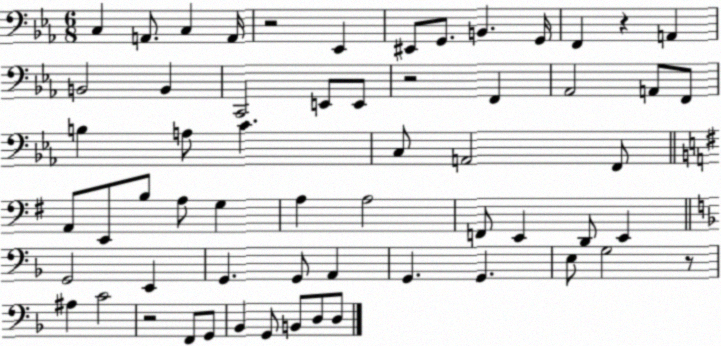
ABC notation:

X:1
T:
M:6/8
L:1/8
K:Eb clef=bass
C,2 =A,,3/2 C,2 =A,,/2 | z4 E,,2 | ^E,, G,,3/2 =B,,3 G,,/2 | F,,2 z2 =A,,2 |
=B,,4 =B,,2 | C,,4 =E,, =E,, | z4 F,,2 | A,,4 =A,, F,, |
=B,2 =A, C3 | C, =A,,4 F,, ||
K:G clef=bass
A,, E,, B, A, G,2 | A,2 A,4 | =F,, E,,2 D,, E,,2 ||
K:F clef=bass
G,,4 E,,2 | G,,3 G,, A,,2 | G,,3 G,,3 | E, G,4 z |
^A,2 C4 | z4 F,, G,, | B,,2 G,, =B,, D, D, |]